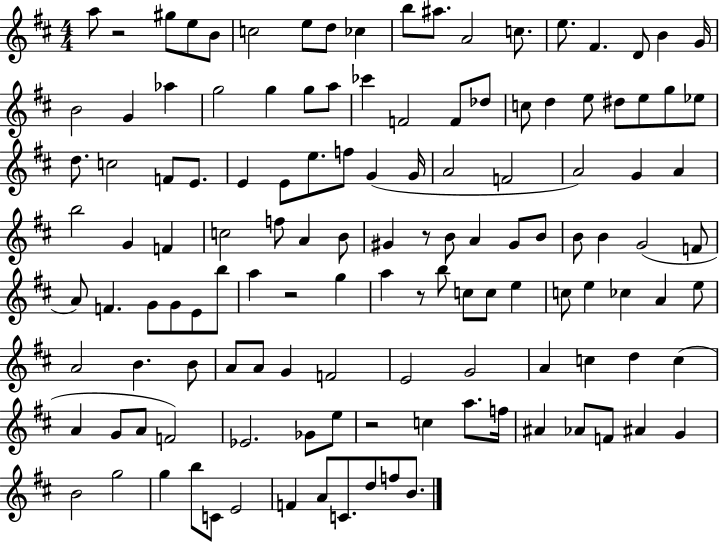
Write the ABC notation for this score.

X:1
T:
M:4/4
L:1/8
K:D
a z4 ^g e B | =c4 e d _c2 | b ^a3/2 =A4 =c3/2 | e3/2 F3 D B2 G/2 |
B4 G2 _a2 | g4 g2 g a | _c'2 =F4 =F _d | =c d2 e ^d e g _e |
d3/2 =c4 =F E3/2 | E2 E e3/2 =f (G2 G/2 | A4 =F4 | A4) G2 A2 |
b4 G2 =F2 | =c4 =f A2 B | ^G2 z B A2 ^G B | B B2 (G4 =F |
A) =F3 G G E b | a2 z4 g2 | a2 z b =c =c e2 | =c e2 _c2 A2 e |
A4 B3 B | A A G2 =F4 | E4 G4 | A2 =c2 d2 (=c2 |
A2 G A =F4) | _E6 _G =e | z4 =c2 a3/2 =f/2 | ^A2 _A =F ^A2 G2 |
B4 g4 | g2 b =C E4 | =F2 A =C3/2 d =f B3/2 |]